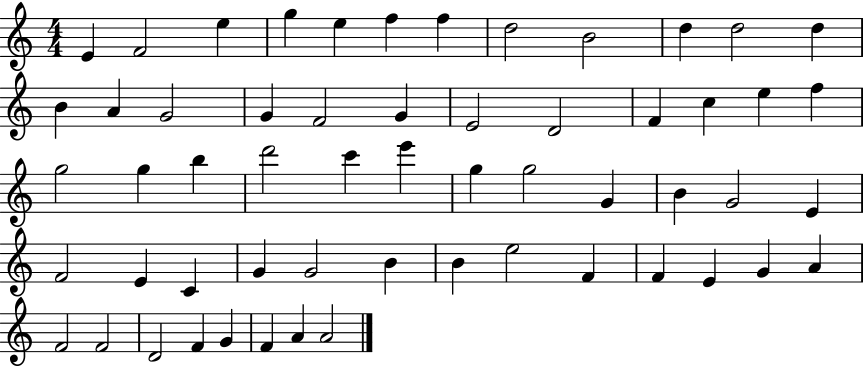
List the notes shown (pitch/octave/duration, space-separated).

E4/q F4/h E5/q G5/q E5/q F5/q F5/q D5/h B4/h D5/q D5/h D5/q B4/q A4/q G4/h G4/q F4/h G4/q E4/h D4/h F4/q C5/q E5/q F5/q G5/h G5/q B5/q D6/h C6/q E6/q G5/q G5/h G4/q B4/q G4/h E4/q F4/h E4/q C4/q G4/q G4/h B4/q B4/q E5/h F4/q F4/q E4/q G4/q A4/q F4/h F4/h D4/h F4/q G4/q F4/q A4/q A4/h